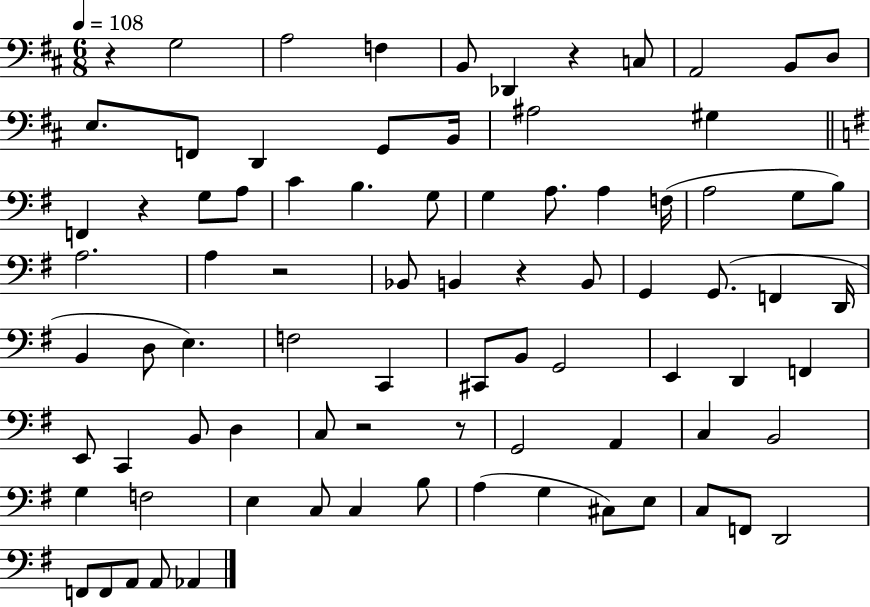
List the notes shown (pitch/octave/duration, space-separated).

R/q G3/h A3/h F3/q B2/e Db2/q R/q C3/e A2/h B2/e D3/e E3/e. F2/e D2/q G2/e B2/s A#3/h G#3/q F2/q R/q G3/e A3/e C4/q B3/q. G3/e G3/q A3/e. A3/q F3/s A3/h G3/e B3/e A3/h. A3/q R/h Bb2/e B2/q R/q B2/e G2/q G2/e. F2/q D2/s B2/q D3/e E3/q. F3/h C2/q C#2/e B2/e G2/h E2/q D2/q F2/q E2/e C2/q B2/e D3/q C3/e R/h R/e G2/h A2/q C3/q B2/h G3/q F3/h E3/q C3/e C3/q B3/e A3/q G3/q C#3/e E3/e C3/e F2/e D2/h F2/e F2/e A2/e A2/e Ab2/q